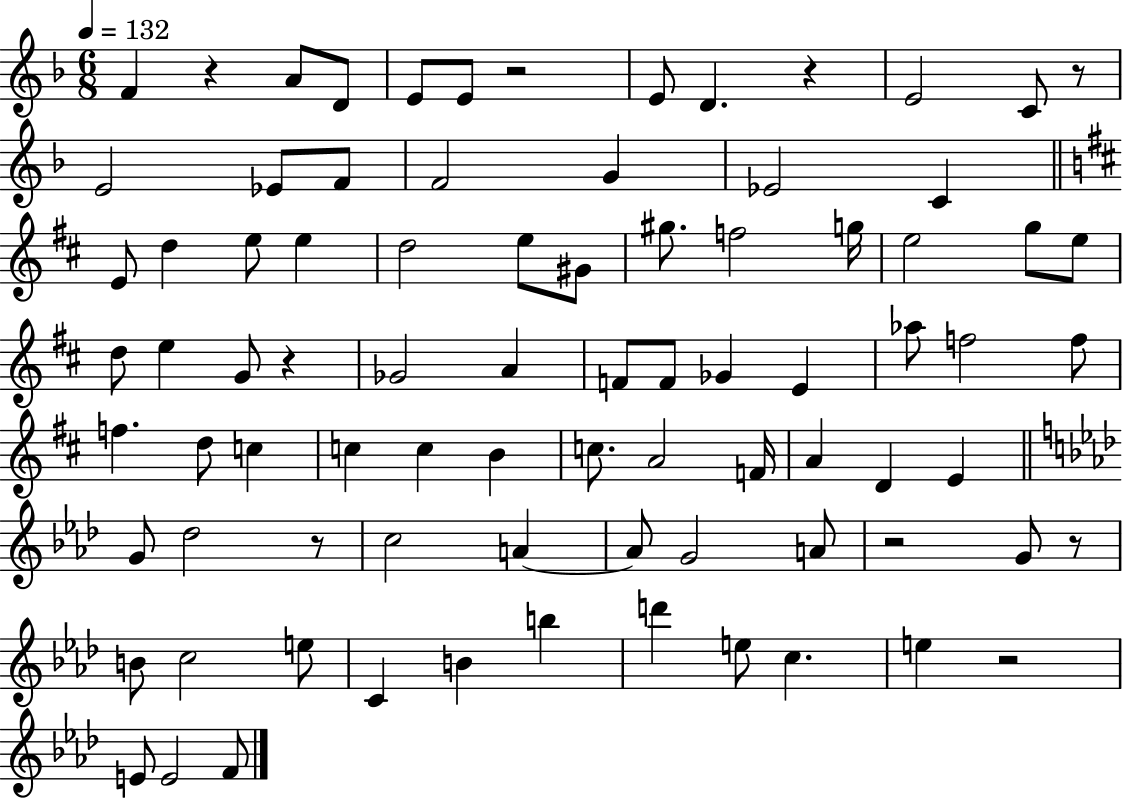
{
  \clef treble
  \numericTimeSignature
  \time 6/8
  \key f \major
  \tempo 4 = 132
  f'4 r4 a'8 d'8 | e'8 e'8 r2 | e'8 d'4. r4 | e'2 c'8 r8 | \break e'2 ees'8 f'8 | f'2 g'4 | ees'2 c'4 | \bar "||" \break \key d \major e'8 d''4 e''8 e''4 | d''2 e''8 gis'8 | gis''8. f''2 g''16 | e''2 g''8 e''8 | \break d''8 e''4 g'8 r4 | ges'2 a'4 | f'8 f'8 ges'4 e'4 | aes''8 f''2 f''8 | \break f''4. d''8 c''4 | c''4 c''4 b'4 | c''8. a'2 f'16 | a'4 d'4 e'4 | \break \bar "||" \break \key f \minor g'8 des''2 r8 | c''2 a'4~ | a'8 g'2 a'8 | r2 g'8 r8 | \break b'8 c''2 e''8 | c'4 b'4 b''4 | d'''4 e''8 c''4. | e''4 r2 | \break e'8 e'2 f'8 | \bar "|."
}